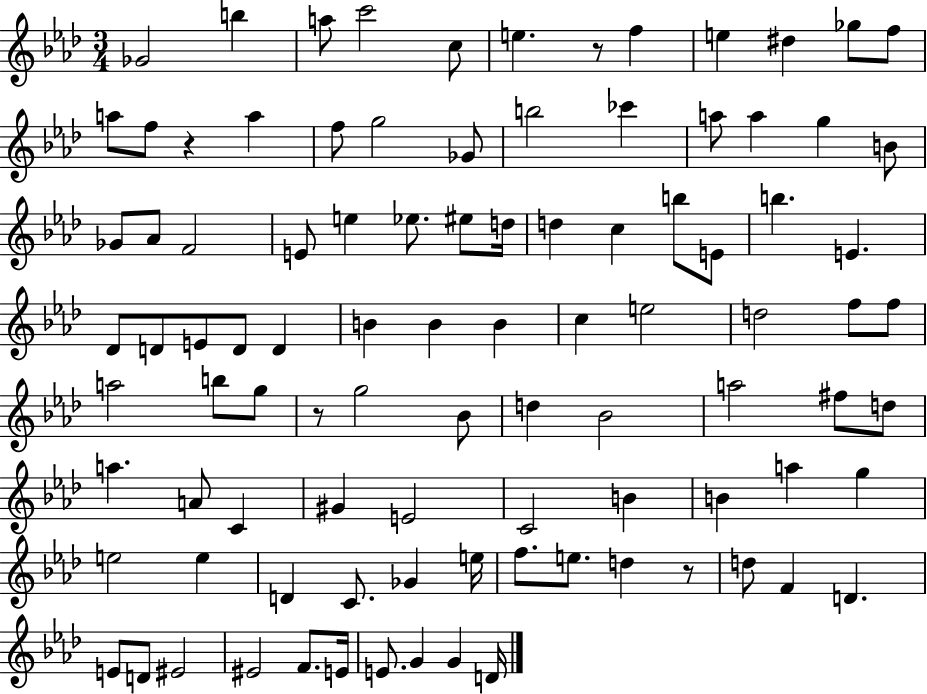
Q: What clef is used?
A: treble